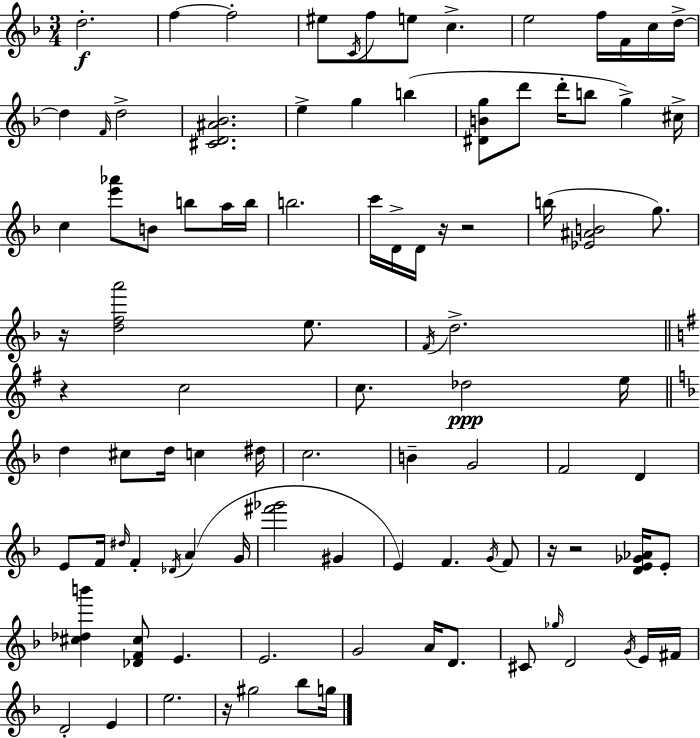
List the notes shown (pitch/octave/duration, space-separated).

D5/h. F5/q F5/h E#5/e {C4/s} F5/e E5/e C5/q. E5/h F5/s F4/s C5/s D5/s D5/q {F4/s} D5/h [C#4,D4,A#4,Bb4]/h. E5/q G5/q B5/q [D#4,B4,G5]/e D6/e D6/s B5/e G5/q C#5/s C5/q [E6,Ab6]/e B4/e B5/e A5/s B5/s B5/h. C6/s D4/s D4/s R/s R/h B5/s [Eb4,A#4,B4]/h G5/e. R/s [D5,F5,A6]/h E5/e. {F4/s} D5/h. R/q C5/h C5/e. Db5/h E5/s D5/q C#5/e D5/s C5/q D#5/s C5/h. B4/q G4/h F4/h D4/q E4/e F4/s {D#5/s} F4/q {Db4/s} A4/q G4/s [F#6,Gb6]/h G#4/q E4/q F4/q. {G4/s} F4/e R/s R/h [D4,E4,Gb4,Ab4]/s E4/e [C#5,Db5,B6]/q [Db4,F4,C#5]/e E4/q. E4/h. G4/h A4/s D4/e. C#4/e {Gb5/s} D4/h {G4/s} E4/s F#4/s D4/h E4/q E5/h. R/s G#5/h Bb5/e G5/s